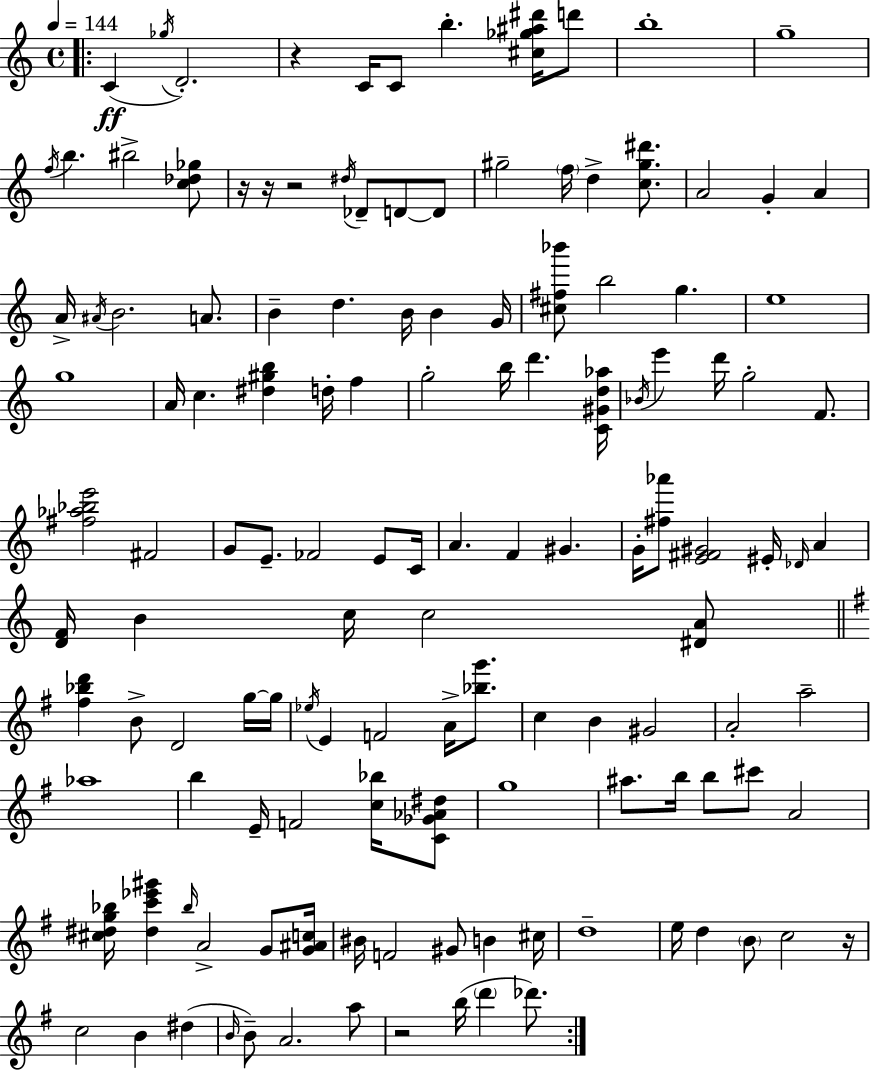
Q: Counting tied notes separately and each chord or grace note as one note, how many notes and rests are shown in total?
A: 133